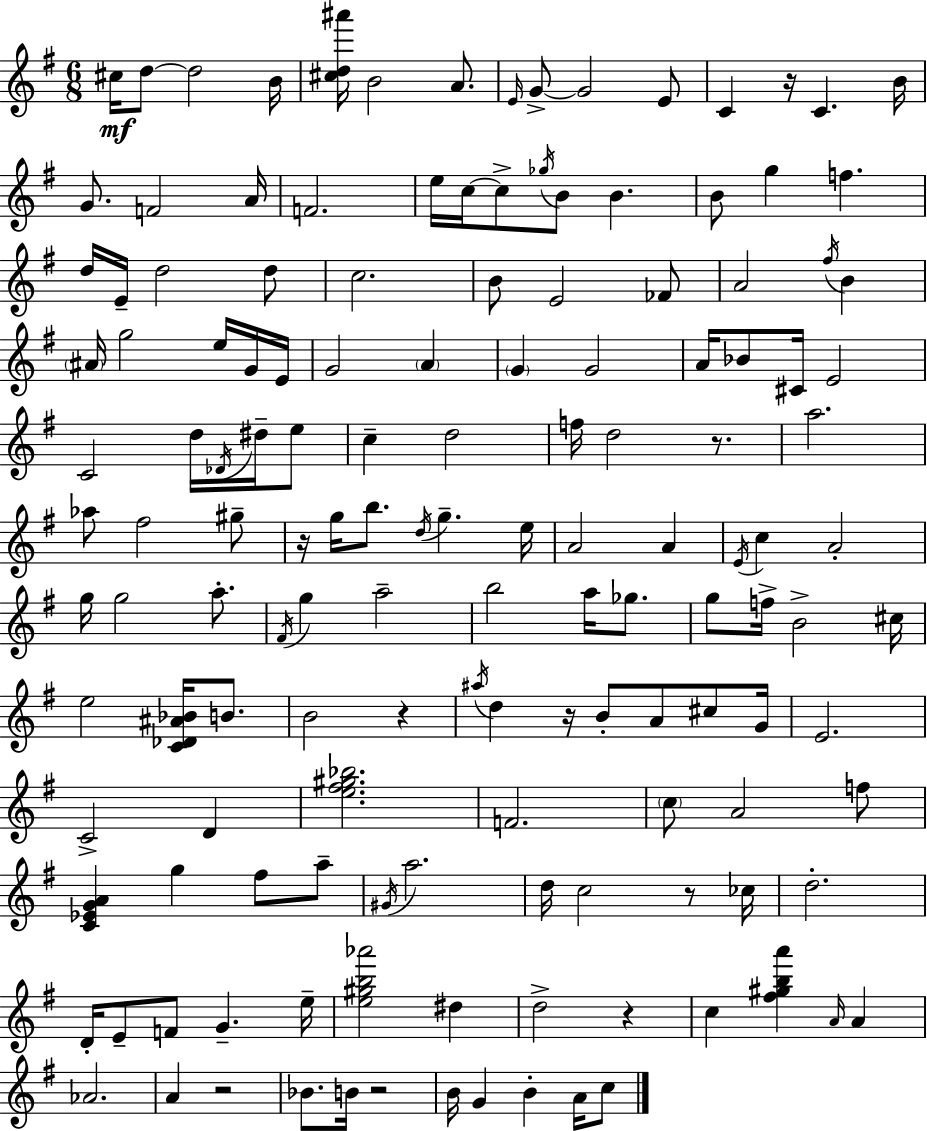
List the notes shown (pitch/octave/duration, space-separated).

C#5/s D5/e D5/h B4/s [C#5,D5,A#6]/s B4/h A4/e. {E4/s} G4/e G4/h E4/e C4/q R/s C4/q. B4/s G4/e. F4/h A4/s F4/h. E5/s C5/s C5/e {Gb5/s} B4/e B4/q. B4/e G5/q F5/q. D5/s E4/s D5/h D5/e C5/h. B4/e E4/h Fb4/e A4/h {F#5/s} B4/q A#4/s G5/h E5/s G4/s E4/s G4/h A4/q G4/q G4/h A4/s Bb4/e C#4/s E4/h C4/h D5/s {Db4/s} D#5/s E5/e C5/q D5/h F5/s D5/h R/e. A5/h. Ab5/e F#5/h G#5/e R/s G5/s B5/e. {D5/s} G5/q. E5/s A4/h A4/q {E4/s} C5/q A4/h G5/s G5/h A5/e. {F#4/s} G5/q A5/h B5/h A5/s Gb5/e. G5/e F5/s B4/h C#5/s E5/h [C4,Db4,A#4,Bb4]/s B4/e. B4/h R/q {A#5/s} D5/q R/s B4/e A4/e C#5/e G4/s E4/h. C4/h D4/q [E5,F#5,G#5,Bb5]/h. F4/h. C5/e A4/h F5/e [C4,Eb4,G4,A4]/q G5/q F#5/e A5/e {G#4/s} A5/h. D5/s C5/h R/e Cb5/s D5/h. D4/s E4/e F4/e G4/q. E5/s [E5,G#5,B5,Ab6]/h D#5/q D5/h R/q C5/q [F#5,G#5,B5,A6]/q {A4/s} A4/q Ab4/h. A4/q R/h Bb4/e. B4/s R/h B4/s G4/q B4/q A4/s C5/e